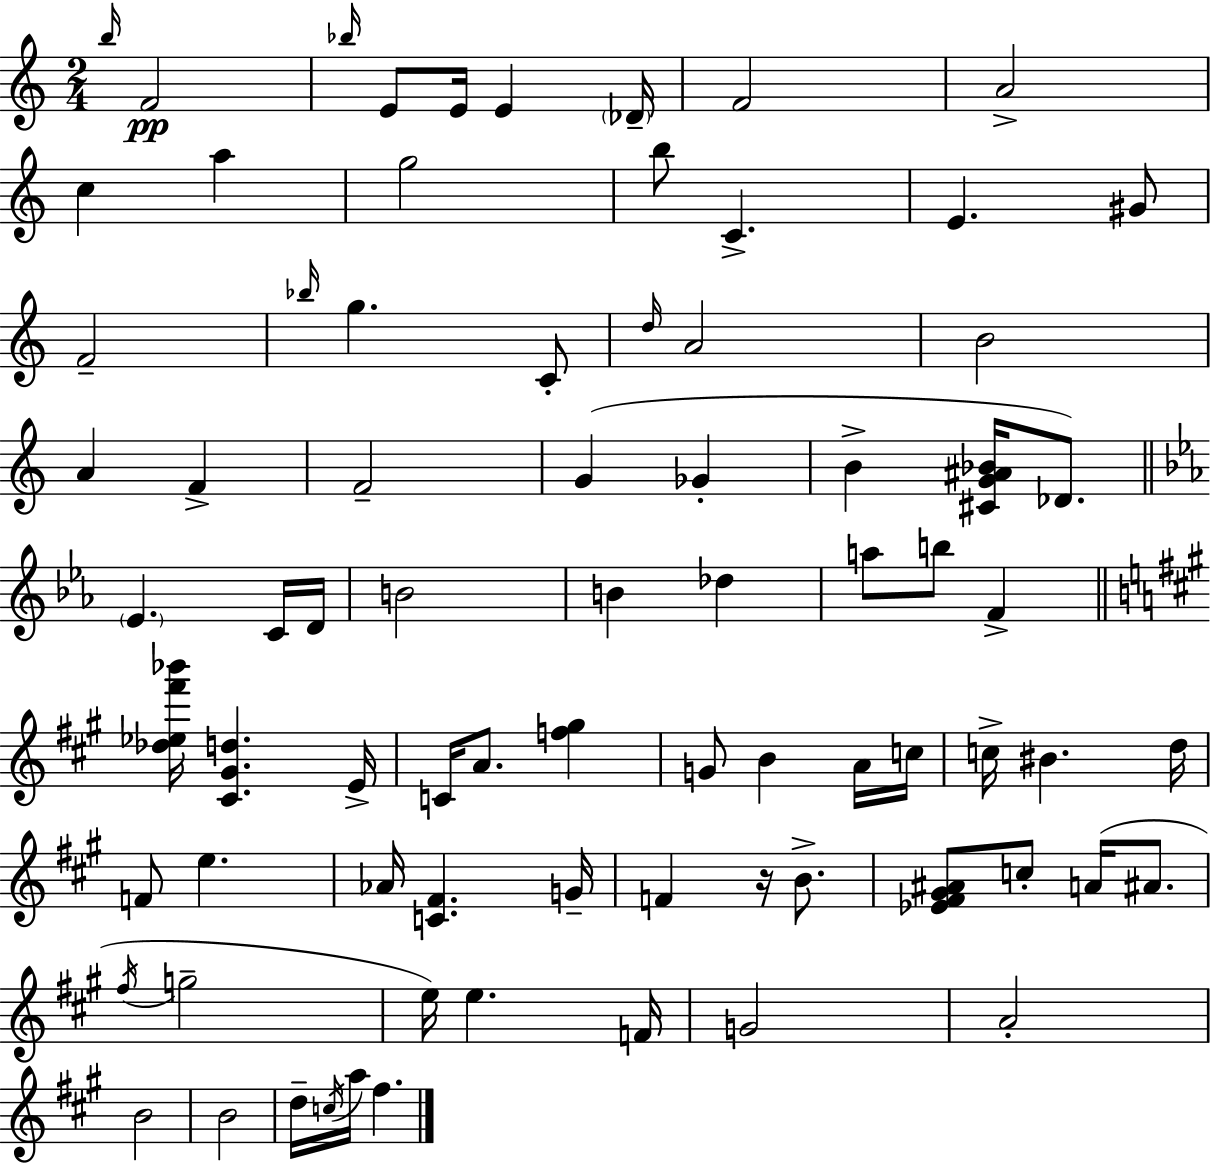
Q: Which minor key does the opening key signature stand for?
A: A minor